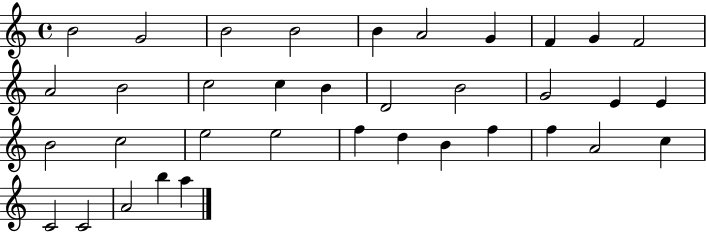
{
  \clef treble
  \time 4/4
  \defaultTimeSignature
  \key c \major
  b'2 g'2 | b'2 b'2 | b'4 a'2 g'4 | f'4 g'4 f'2 | \break a'2 b'2 | c''2 c''4 b'4 | d'2 b'2 | g'2 e'4 e'4 | \break b'2 c''2 | e''2 e''2 | f''4 d''4 b'4 f''4 | f''4 a'2 c''4 | \break c'2 c'2 | a'2 b''4 a''4 | \bar "|."
}